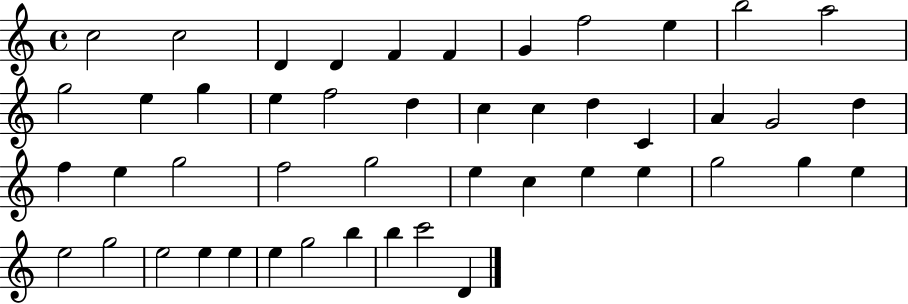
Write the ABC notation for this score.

X:1
T:
M:C
L:1/8
K:C
c4 c4 | D2 D2 F2 F2 | G2 f4 e2 | b4 a4 |
g4 e2 g2 | e2 f4 d2 | c2 c2 d2 C2 | A2 G4 d2 |
f2 e2 g4 | f4 g4 | e2 c2 e2 e2 | g4 g2 e2 |
e4 g4 | e4 e2 e2 | e2 g4 b2 | b2 c'4 D2 |]